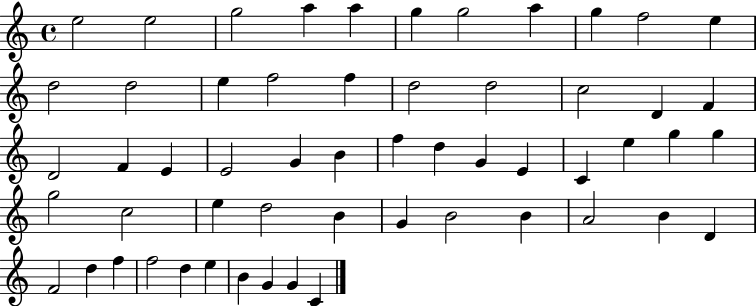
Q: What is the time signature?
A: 4/4